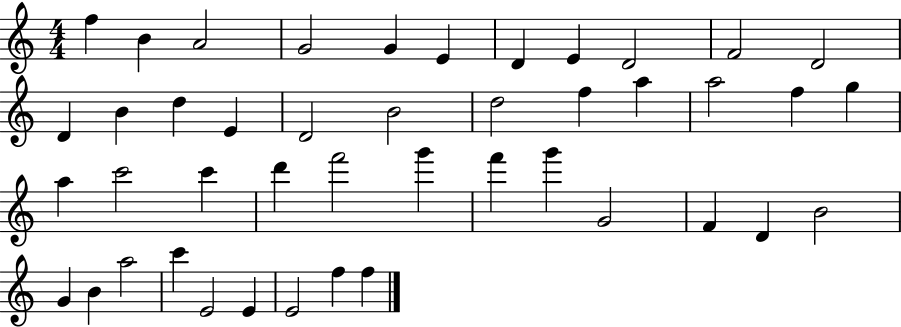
F5/q B4/q A4/h G4/h G4/q E4/q D4/q E4/q D4/h F4/h D4/h D4/q B4/q D5/q E4/q D4/h B4/h D5/h F5/q A5/q A5/h F5/q G5/q A5/q C6/h C6/q D6/q F6/h G6/q F6/q G6/q G4/h F4/q D4/q B4/h G4/q B4/q A5/h C6/q E4/h E4/q E4/h F5/q F5/q